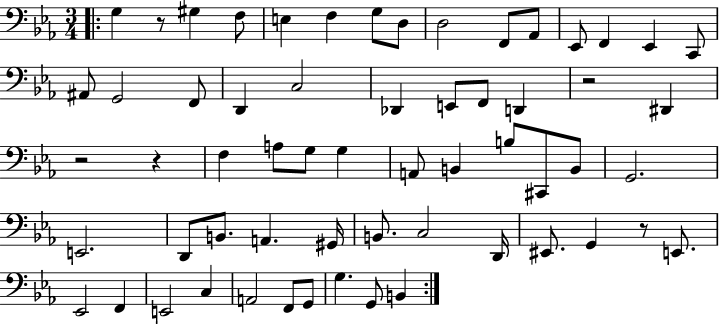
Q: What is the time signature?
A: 3/4